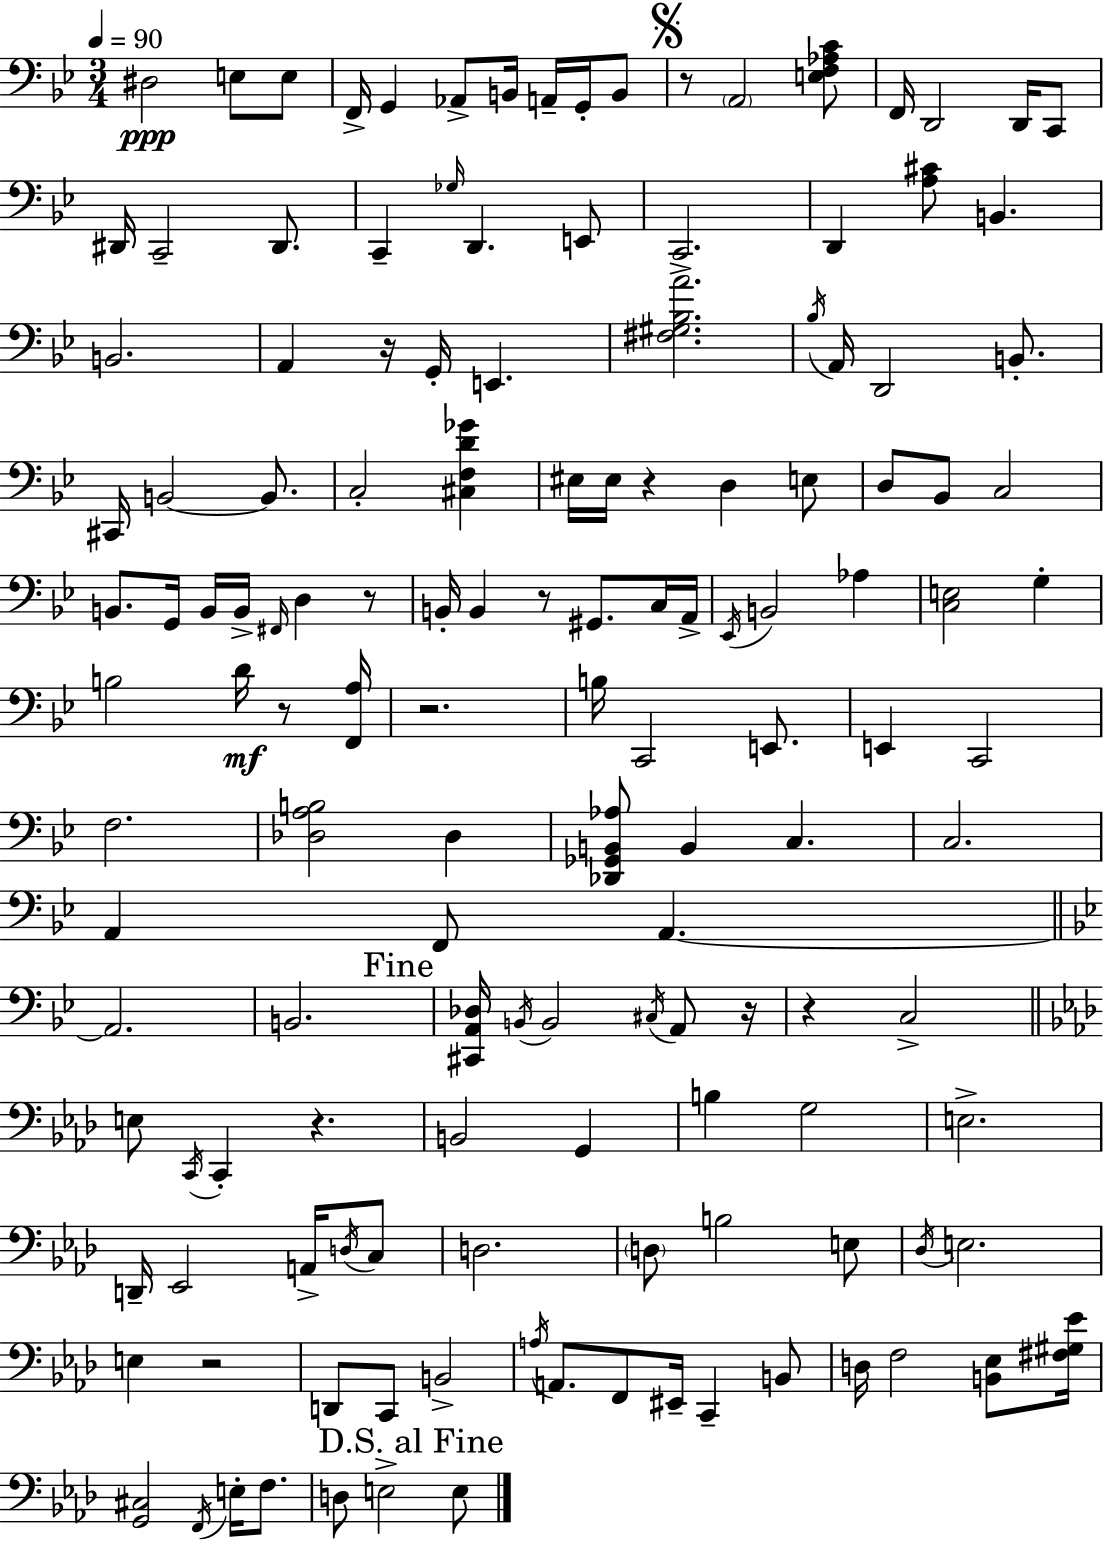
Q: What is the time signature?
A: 3/4